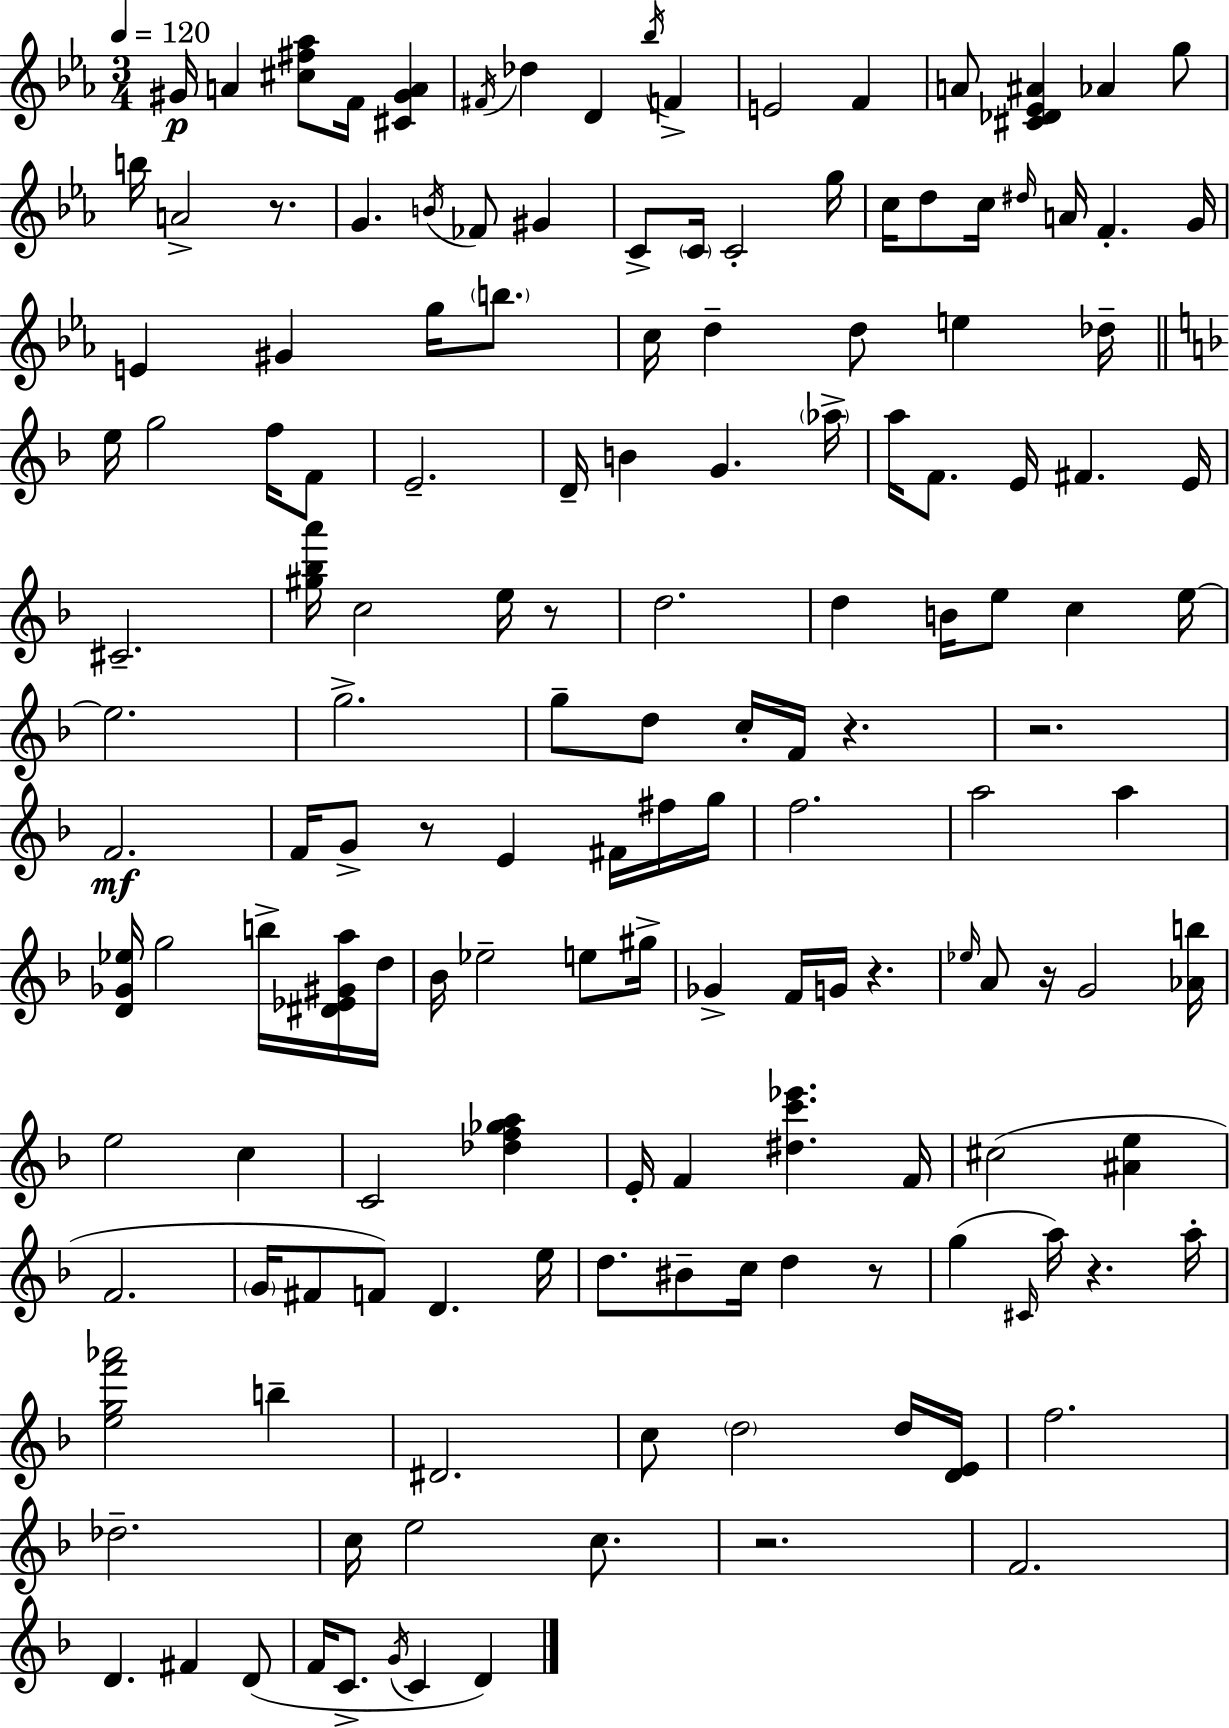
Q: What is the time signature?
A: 3/4